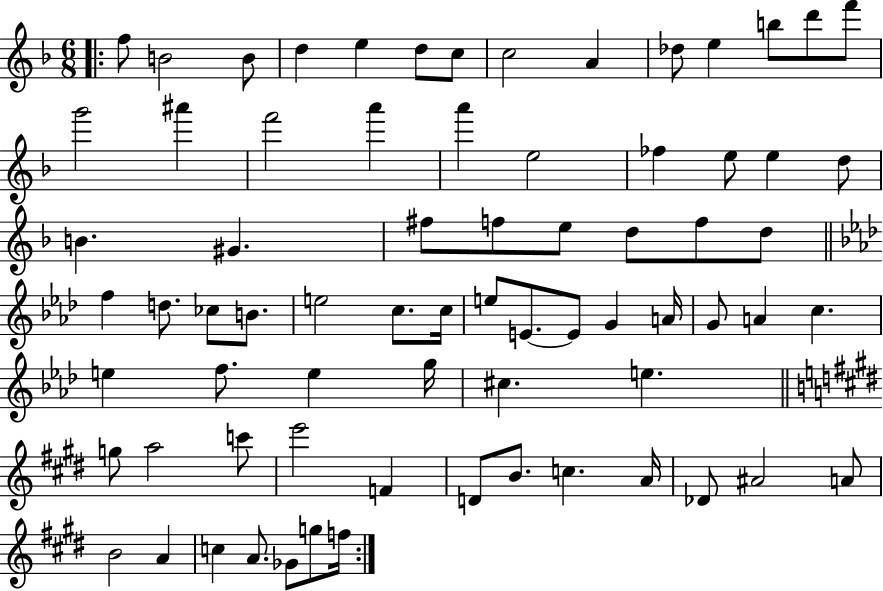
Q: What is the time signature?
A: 6/8